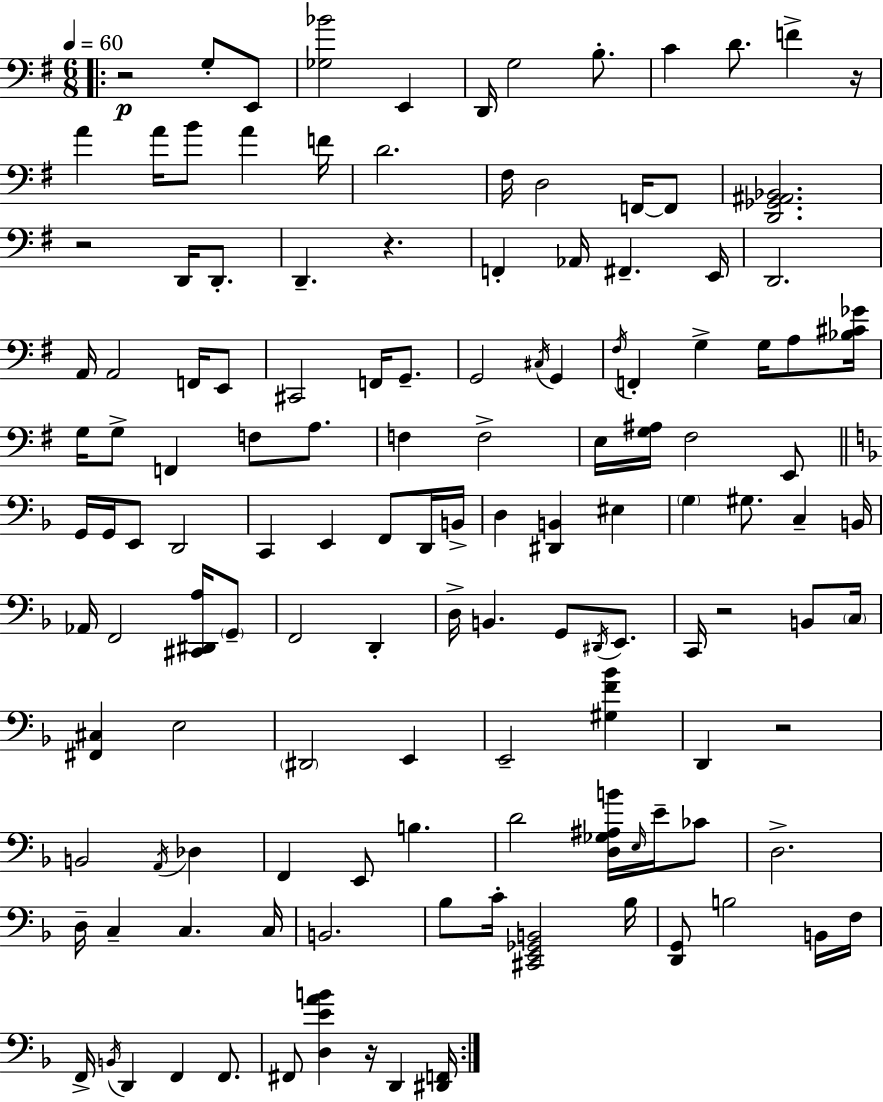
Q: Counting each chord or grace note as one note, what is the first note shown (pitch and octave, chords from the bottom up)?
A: G3